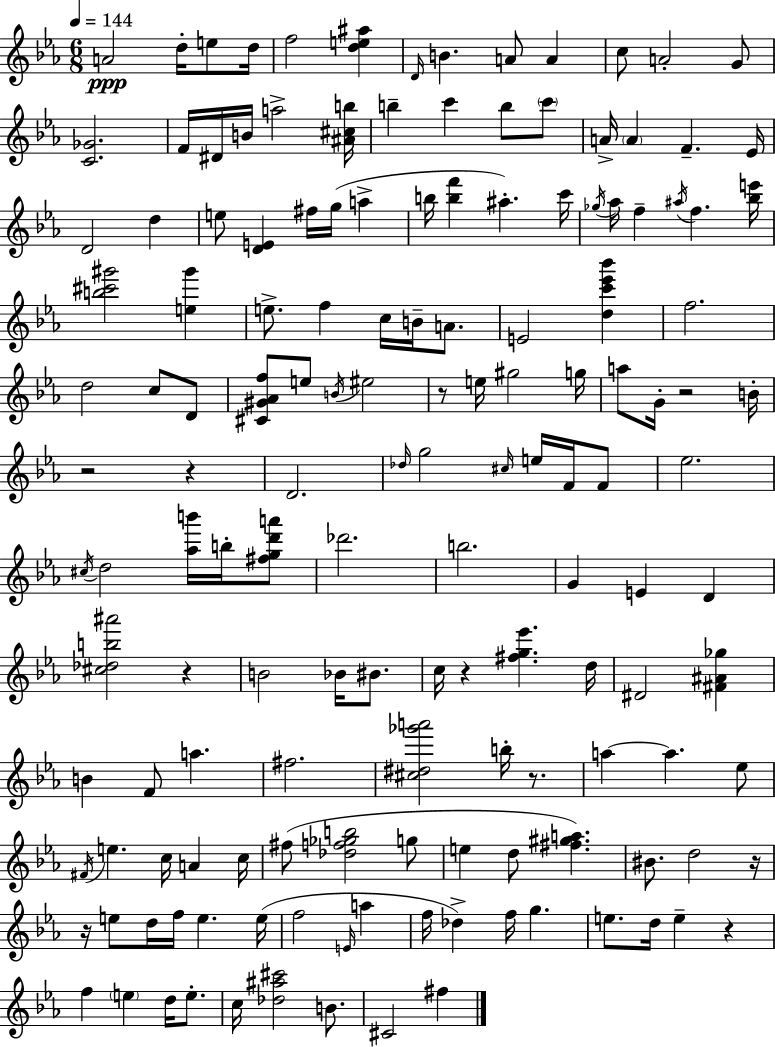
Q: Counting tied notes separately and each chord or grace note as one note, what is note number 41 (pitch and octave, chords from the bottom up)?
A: F5